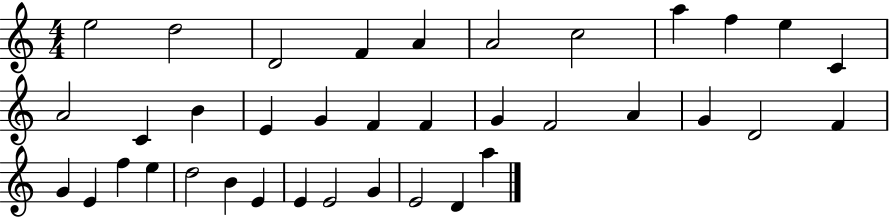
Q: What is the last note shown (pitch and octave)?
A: A5